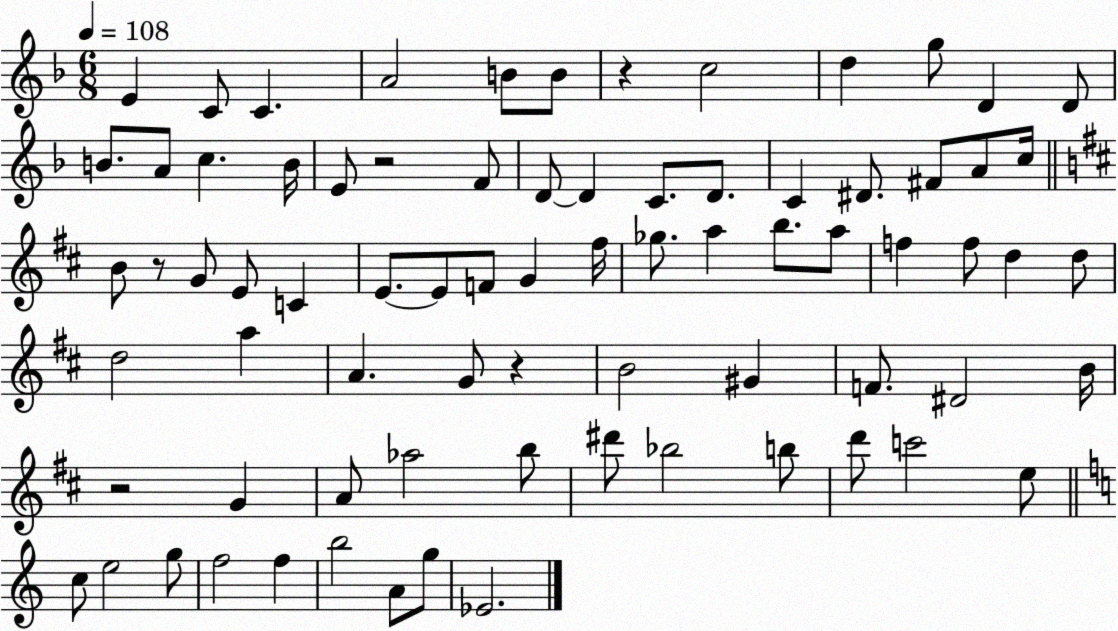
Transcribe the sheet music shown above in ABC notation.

X:1
T:
M:6/8
L:1/8
Q:1/4=108
K:F
E2 C C3 | A4 =B =B | z2 c4 | d2 g D2 D |
=B3/2 A c3 =B/2 | E z4 F | D- D2 C3/2 D3/2 | C2 ^D3/2 ^F A c/2 ||
K:D
B z G E =C2 | E3/2- E =F G2 ^f/2 | _g3/2 a2 b3/2 a | =f2 =f d2 d |
d4 a2 | A3 G z2 | B4 ^G2 | =F3/2 ^D4 B/2 |
z4 G2 | A _a4 b | ^d' _b4 =b | d' =c'4 e ||
K:C
c e4 g | f4 f2 | b4 A g | _E6 |]